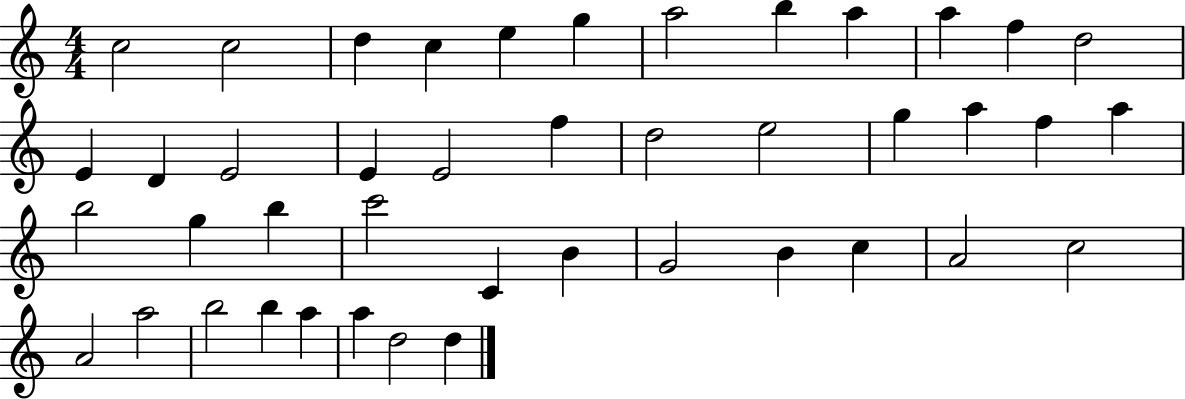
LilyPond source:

{
  \clef treble
  \numericTimeSignature
  \time 4/4
  \key c \major
  c''2 c''2 | d''4 c''4 e''4 g''4 | a''2 b''4 a''4 | a''4 f''4 d''2 | \break e'4 d'4 e'2 | e'4 e'2 f''4 | d''2 e''2 | g''4 a''4 f''4 a''4 | \break b''2 g''4 b''4 | c'''2 c'4 b'4 | g'2 b'4 c''4 | a'2 c''2 | \break a'2 a''2 | b''2 b''4 a''4 | a''4 d''2 d''4 | \bar "|."
}